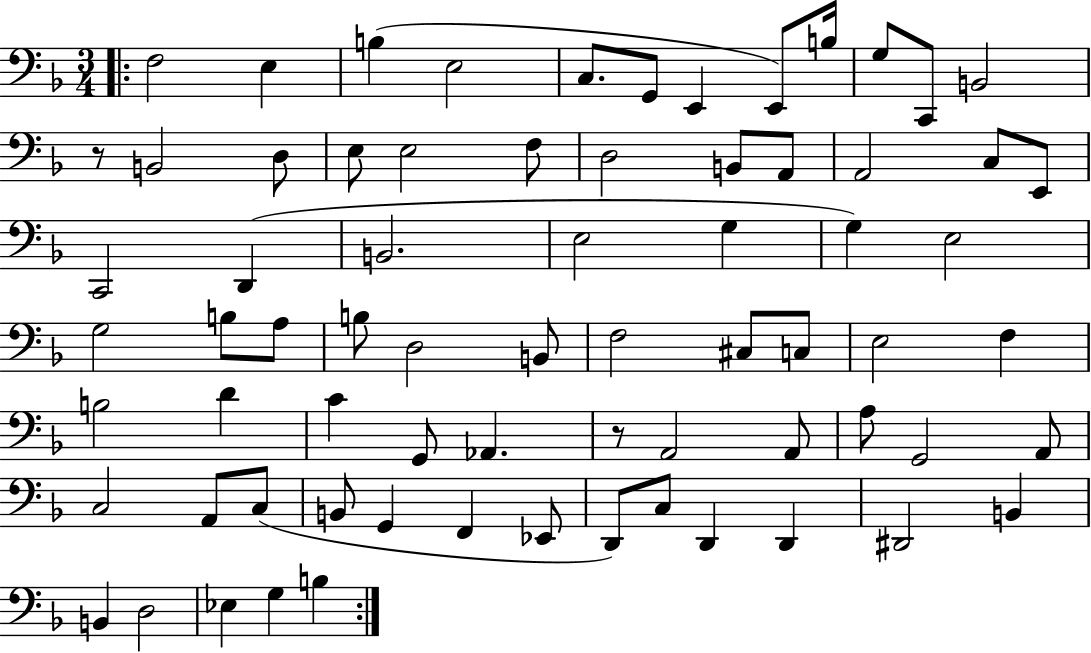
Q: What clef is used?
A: bass